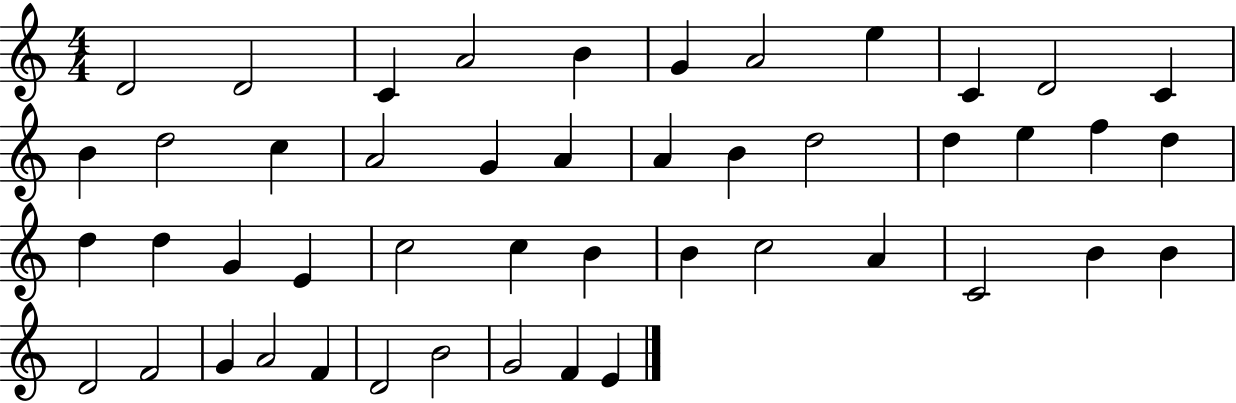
X:1
T:
M:4/4
L:1/8
K:C
D4 D4 | C2 A4 B2 | G2 A4 e2 | C2 D4 C2 |
B2 d4 c2 | A4 G2 A2 | A2 B2 d4 | d2 e2 f2 d2 |
d2 d2 G2 E2 | c4 c2 B2 | B2 c4 A2 | C4 B2 B2 |
D4 F4 | G2 A4 F2 | D4 B4 | G4 F2 E2 |]